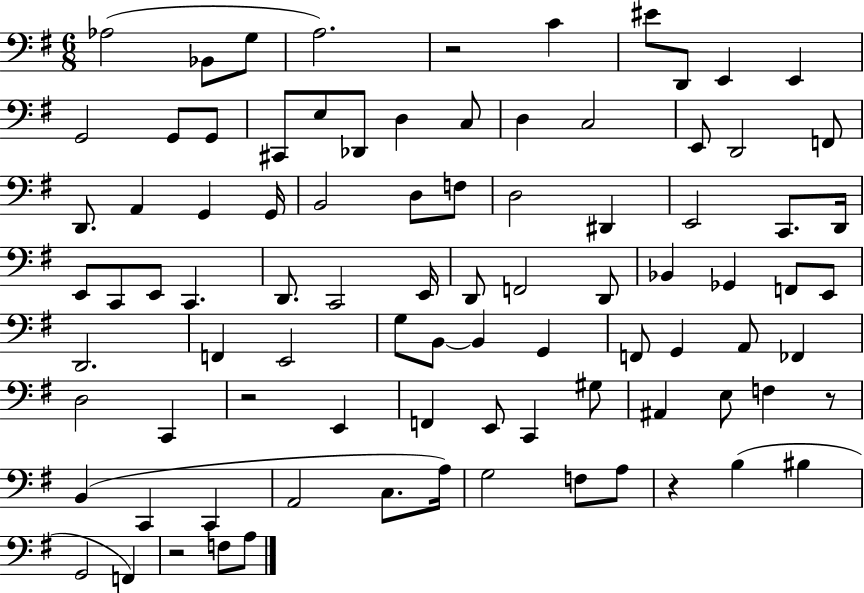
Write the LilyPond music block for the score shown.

{
  \clef bass
  \numericTimeSignature
  \time 6/8
  \key g \major
  aes2( bes,8 g8 | a2.) | r2 c'4 | eis'8 d,8 e,4 e,4 | \break g,2 g,8 g,8 | cis,8 e8 des,8 d4 c8 | d4 c2 | e,8 d,2 f,8 | \break d,8. a,4 g,4 g,16 | b,2 d8 f8 | d2 dis,4 | e,2 c,8. d,16 | \break e,8 c,8 e,8 c,4. | d,8. c,2 e,16 | d,8 f,2 d,8 | bes,4 ges,4 f,8 e,8 | \break d,2. | f,4 e,2 | g8 b,8~ b,4 g,4 | f,8 g,4 a,8 fes,4 | \break d2 c,4 | r2 e,4 | f,4 e,8 c,4 gis8 | ais,4 e8 f4 r8 | \break b,4( c,4 c,4 | a,2 c8. a16) | g2 f8 a8 | r4 b4( bis4 | \break g,2 f,4) | r2 f8 a8 | \bar "|."
}